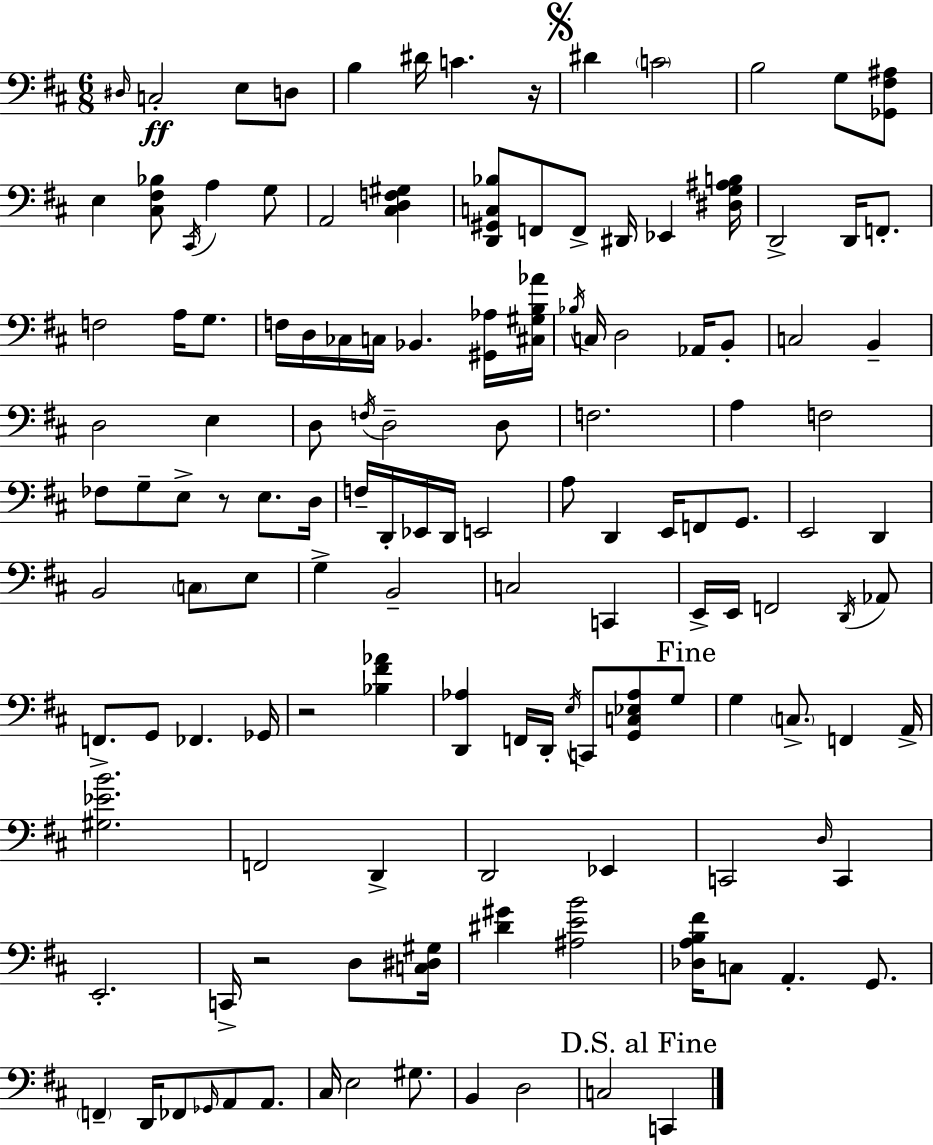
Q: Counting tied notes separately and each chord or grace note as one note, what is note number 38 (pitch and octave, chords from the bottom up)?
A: [C#3,G#3,B3,Ab4]